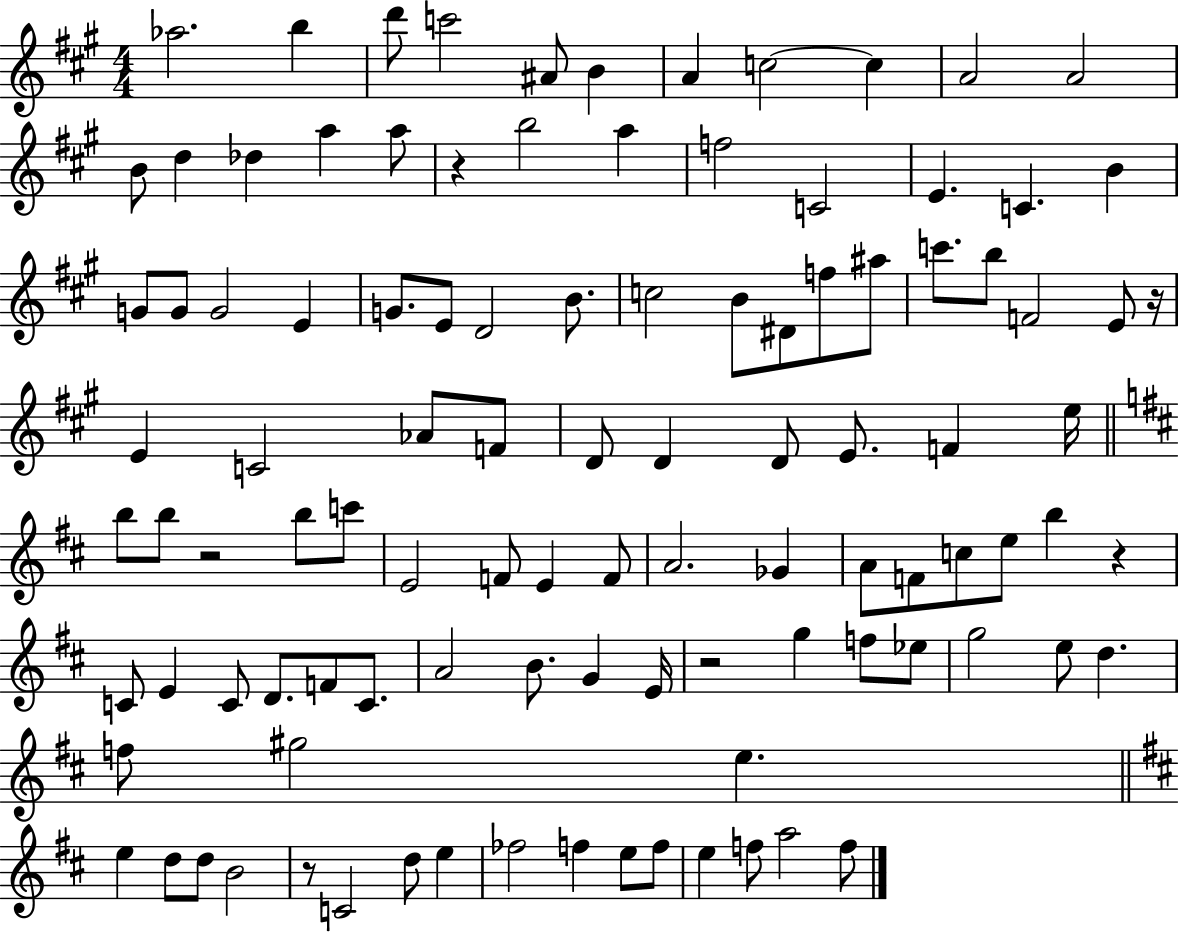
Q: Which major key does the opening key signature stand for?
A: A major